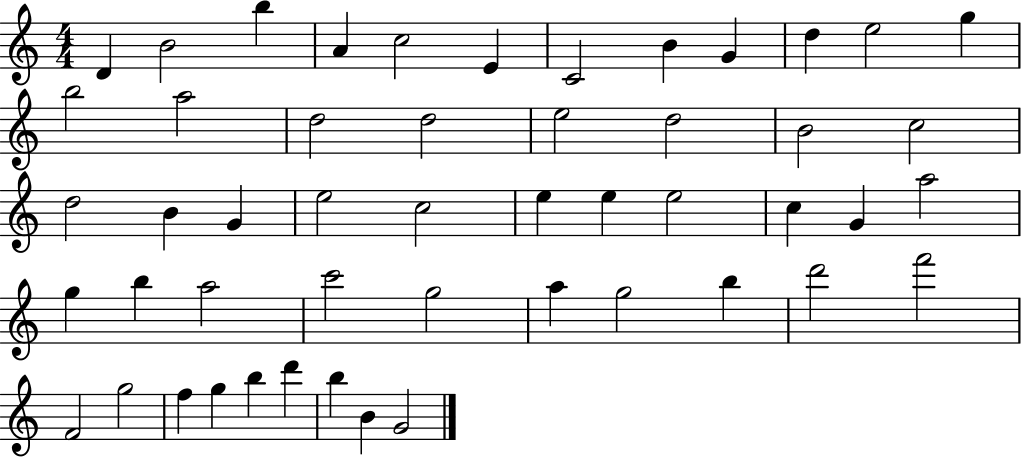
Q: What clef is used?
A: treble